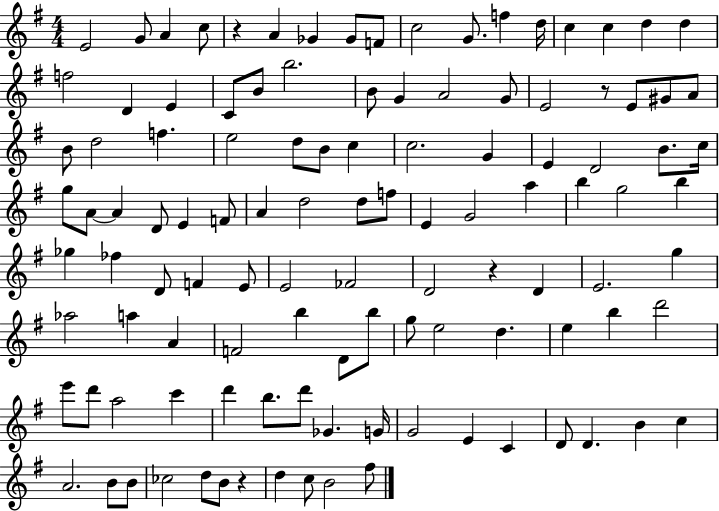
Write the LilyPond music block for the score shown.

{
  \clef treble
  \numericTimeSignature
  \time 4/4
  \key g \major
  e'2 g'8 a'4 c''8 | r4 a'4 ges'4 ges'8 f'8 | c''2 g'8. f''4 d''16 | c''4 c''4 d''4 d''4 | \break f''2 d'4 e'4 | c'8 b'8 b''2. | b'8 g'4 a'2 g'8 | e'2 r8 e'8 gis'8 a'8 | \break b'8 d''2 f''4. | e''2 d''8 b'8 c''4 | c''2. g'4 | e'4 d'2 b'8. c''16 | \break g''8 a'8~ a'4 d'8 e'4 f'8 | a'4 d''2 d''8 f''8 | e'4 g'2 a''4 | b''4 g''2 b''4 | \break ges''4 fes''4 d'8 f'4 e'8 | e'2 fes'2 | d'2 r4 d'4 | e'2. g''4 | \break aes''2 a''4 a'4 | f'2 b''4 d'8 b''8 | g''8 e''2 d''4. | e''4 b''4 d'''2 | \break e'''8 d'''8 a''2 c'''4 | d'''4 b''8. d'''8 ges'4. g'16 | g'2 e'4 c'4 | d'8 d'4. b'4 c''4 | \break a'2. b'8 b'8 | ces''2 d''8 b'8 r4 | d''4 c''8 b'2 fis''8 | \bar "|."
}